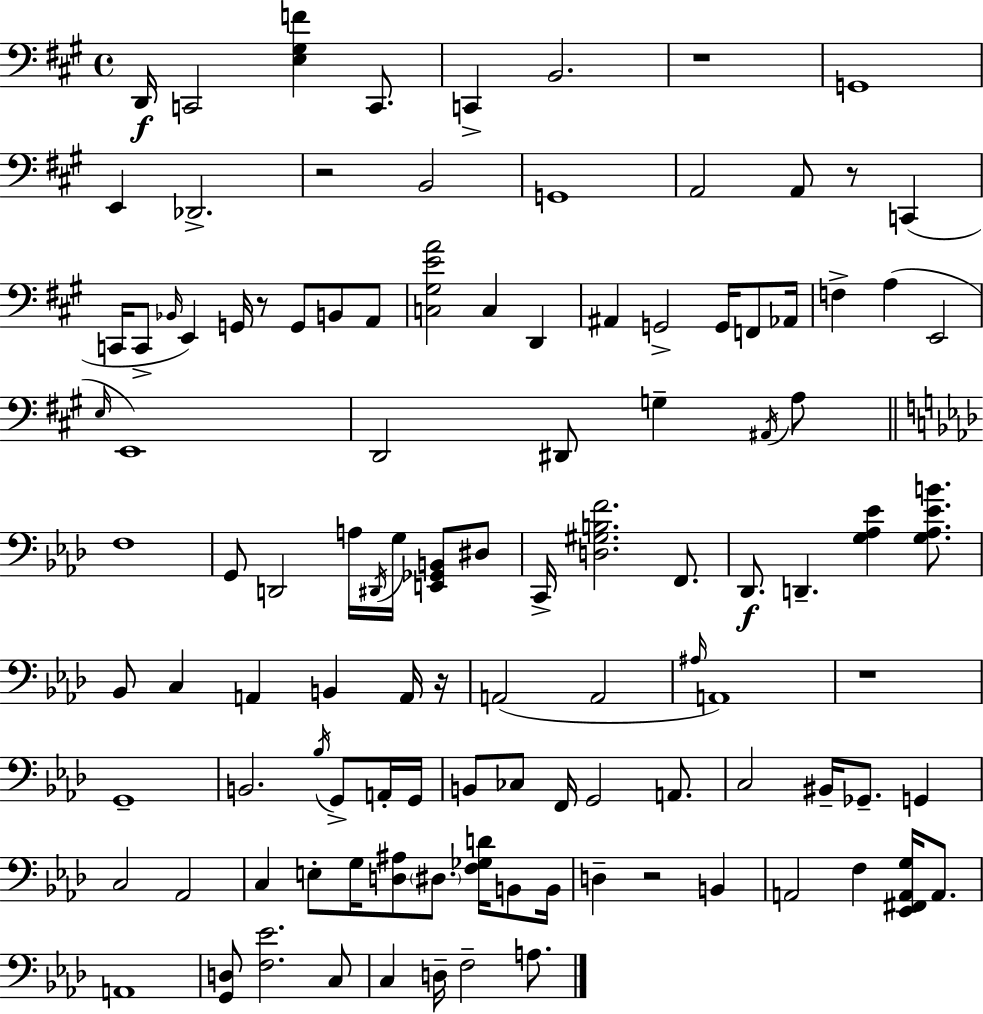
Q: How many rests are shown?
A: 7